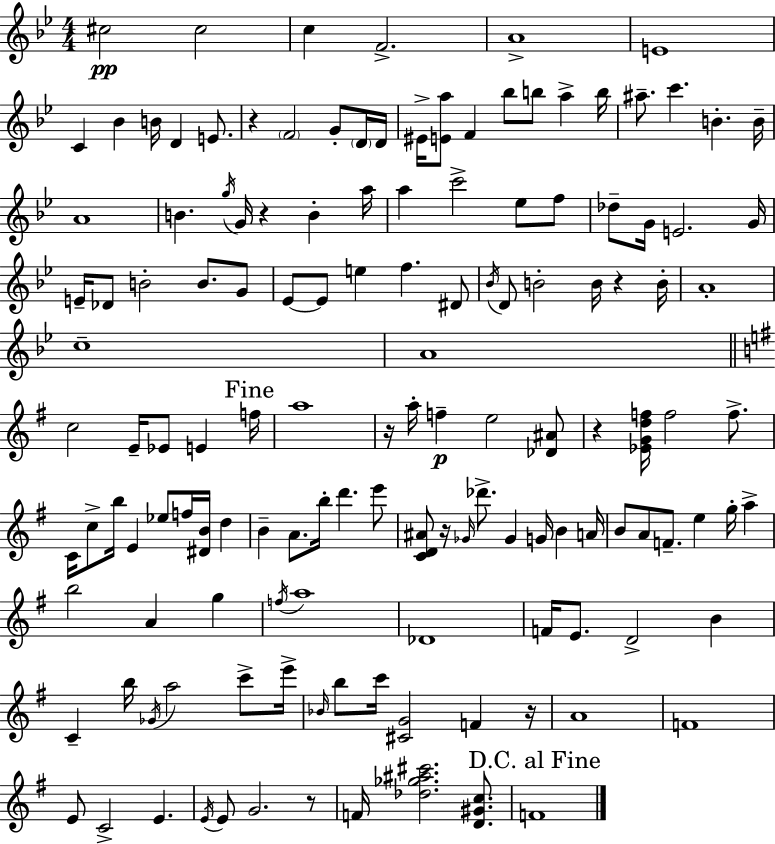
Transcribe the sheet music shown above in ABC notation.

X:1
T:
M:4/4
L:1/8
K:Bb
!pp!^c4 ^c4 | c2 !accent!F6 | !accent!A8 | =E8 |
C2 B2 =B/2 D2 =E3/2 | z2 F4 .G D/2 D/2 | !accent!^E/2 [=Ea] F2 b =b !accent!a2 =b/2 | !tenuto!^a3/2 c'3 .=B3 !tenuto!=B/2 |
A8 | =B3 {/g/2} G/2 z2 .=B2 a/2 | a2 !accent!c'4 e f | !tenuto!_d G/2 =E6 G/2 |
!tenuto!=E/2 _D .=B4 =B3/2 G | E- E =e2 f3 ^D | {/B/2} D .=B4 =B/2 z2 .=B/2 | .A8 |
!tenuto!c8 | A8 ||
K:Em
c4 !tenuto!E/2 _E =E2 =f/2 "^Fine"| a8 | z/2 .a/2 !p!!tenuto!=f2 e4 [_D^A] | z2 [_EGd=f]/2 =f4 !accent!=f3/2 |
C/2 !accent!c b/2 E2 _e =f/2 [^DB]/2 =d2 | !tenuto!B2 A3/2 .b/2 d'3 e' | [CD^A] z/2 {_G/2} !accent!_d'3/2 _G2 =G/2 B2 =A/2 | B A !tenuto!=F3/2 e2 .g/2 !accent!a2 |
b4 A2 g2 | {/=f/2} a8 | _D8 | =F/2 E3/2 !accent!D4 B2 |
!tenuto!C2 b/2 {/_G/2} a4 !accent!c' !accent!e'/2 | {_B/2} =b c'/2 [^CG]4 =F2 z/2 | A8 | =F8 |
E !accent!C4 E3 | {/E/2} E G6 z | =F/2 [_d_g^a^c']6 [=D^G=c]3/2 | =F8 "^D.C. al Fine"|]